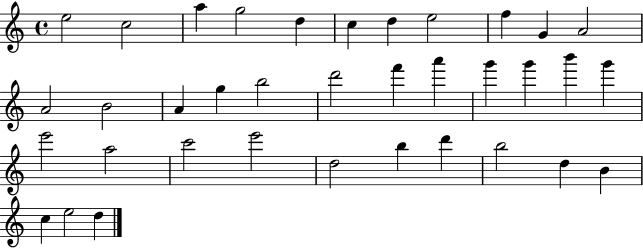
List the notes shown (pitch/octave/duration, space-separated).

E5/h C5/h A5/q G5/h D5/q C5/q D5/q E5/h F5/q G4/q A4/h A4/h B4/h A4/q G5/q B5/h D6/h F6/q A6/q G6/q G6/q B6/q G6/q E6/h A5/h C6/h E6/h D5/h B5/q D6/q B5/h D5/q B4/q C5/q E5/h D5/q